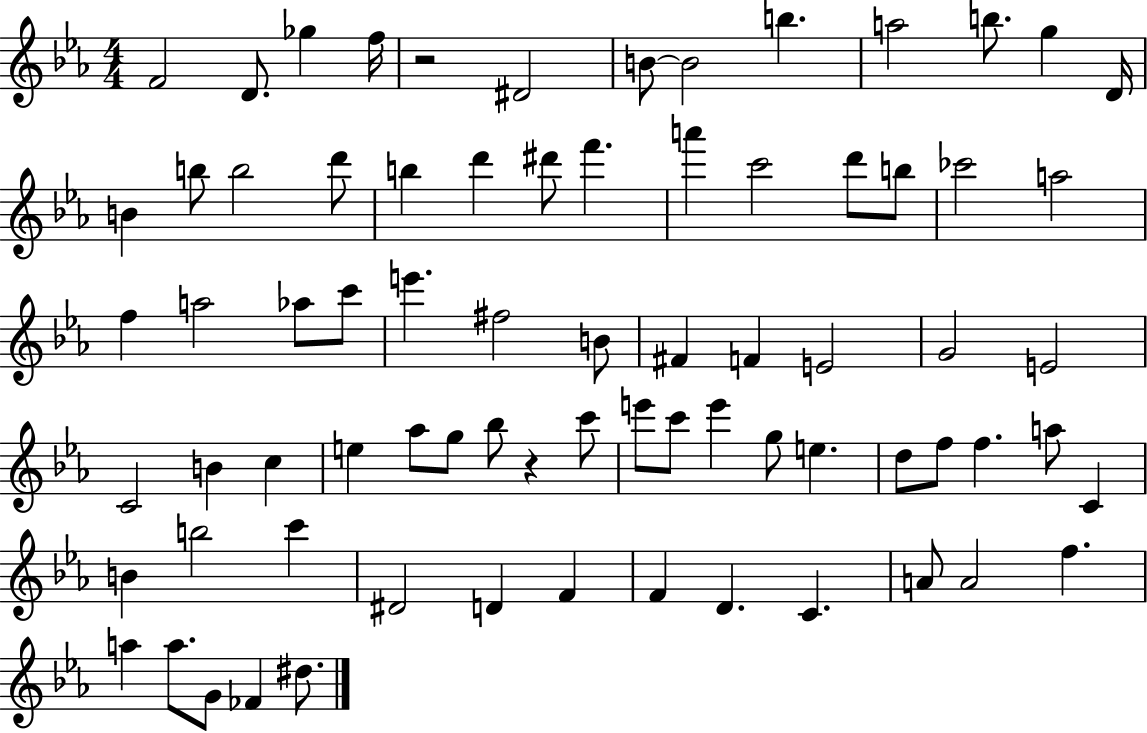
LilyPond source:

{
  \clef treble
  \numericTimeSignature
  \time 4/4
  \key ees \major
  f'2 d'8. ges''4 f''16 | r2 dis'2 | b'8~ b'2 b''4. | a''2 b''8. g''4 d'16 | \break b'4 b''8 b''2 d'''8 | b''4 d'''4 dis'''8 f'''4. | a'''4 c'''2 d'''8 b''8 | ces'''2 a''2 | \break f''4 a''2 aes''8 c'''8 | e'''4. fis''2 b'8 | fis'4 f'4 e'2 | g'2 e'2 | \break c'2 b'4 c''4 | e''4 aes''8 g''8 bes''8 r4 c'''8 | e'''8 c'''8 e'''4 g''8 e''4. | d''8 f''8 f''4. a''8 c'4 | \break b'4 b''2 c'''4 | dis'2 d'4 f'4 | f'4 d'4. c'4. | a'8 a'2 f''4. | \break a''4 a''8. g'8 fes'4 dis''8. | \bar "|."
}